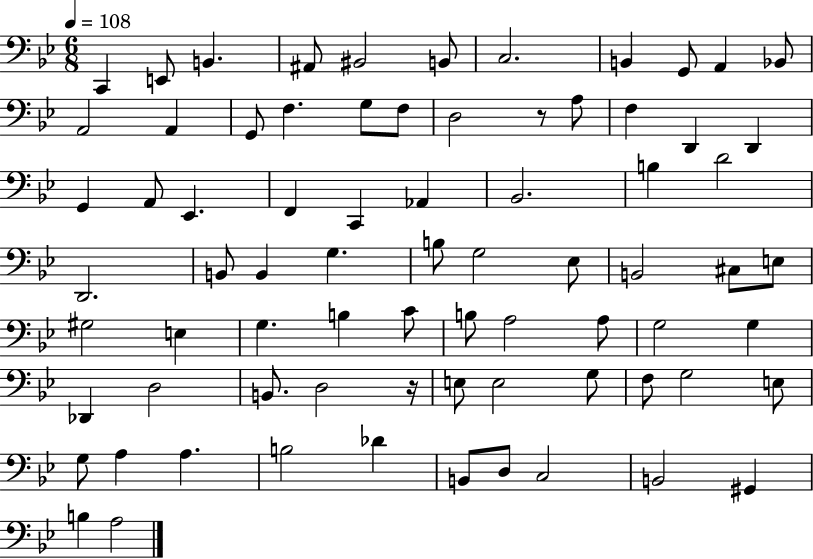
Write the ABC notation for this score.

X:1
T:
M:6/8
L:1/8
Q:1/4=108
K:Bb clef=bass
C,,2 =E,, =B,,3 | ^A,, ^B,,4 =B,, | C,6 | =B,,2 G,, A,,2 _B,, |
A,,4 A,,2 | G,, F,3 G, F, | D,4 z A, | F,2 D,,2 D,,2 |
G,,2 A,, E,,3 | F,,2 C,,2 _A,,2 | B,,6 | =B,2 D4 |
D,,6 | =B,, =B,,2 G,3 | =B, G,4 E, | =B,,4 ^C, =E, |
^G,4 =E,2 | G,3 =B,2 C | =B, A,4 A, | G,4 G,2 |
_D,,2 =D,4 | =B,,3/2 D,4 z/2 | =E, =E,4 G, | F, G,4 =E, |
G, A,2 A,3 | =B,4 _D2 | =B,, D, C,4 | =B,,4 ^G,,2 |
=B,2 A,4 |]